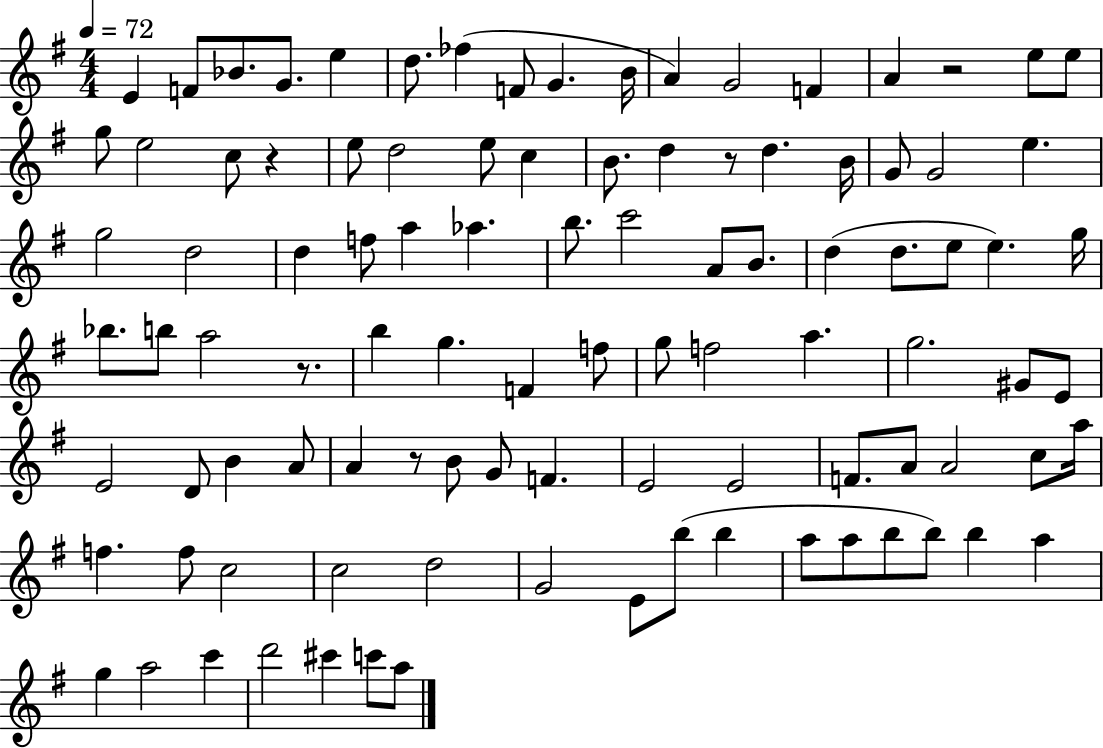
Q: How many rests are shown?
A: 5